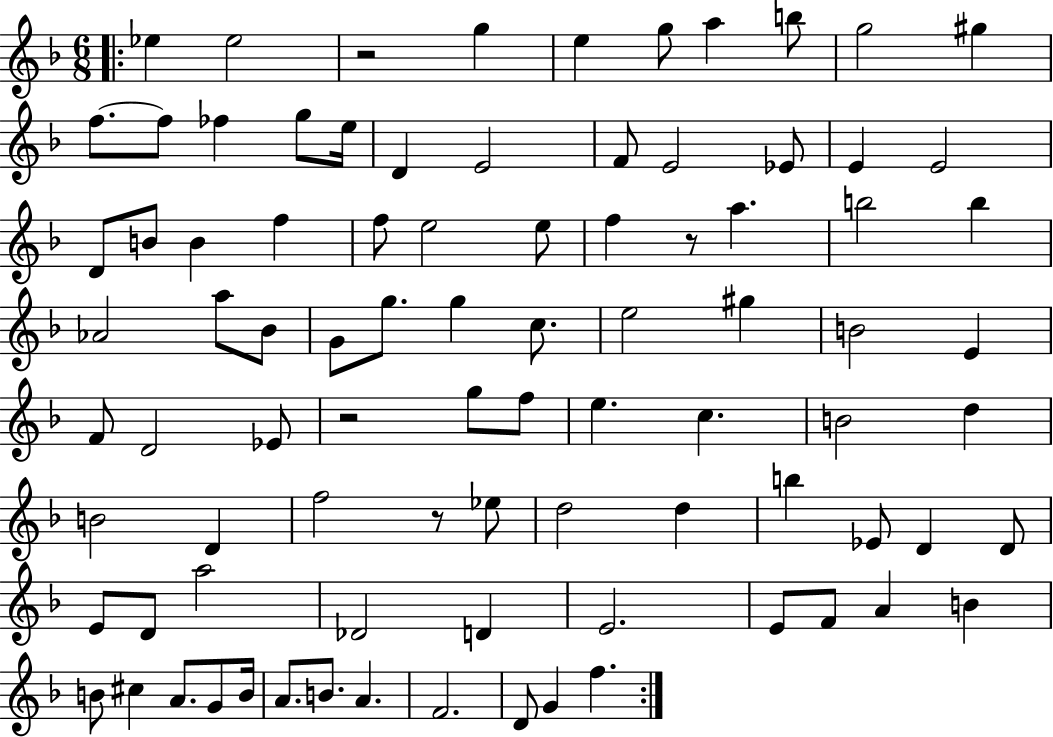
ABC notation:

X:1
T:
M:6/8
L:1/8
K:F
|: _e2 _e4 | z4 g2 | e2 g a2 =b | g4 ^g2 |
f3/2- f _f2 g e/2 | D2 E4 | F E4 _E | E2 E4 |
D =B =B2 f2 | f e4 e | f2 z a3 | =b4 =b2 |
_A4 =a B | G g3/2 g2 c3/2 | e4 ^g2 | =B4 E2 |
F D4 _E | z4 g f | e3 c3 | =B4 d2 |
=B4 D2 | f4 z _e | d4 d2 | =b2 _E D2 D |
E D a4 | _D4 =D2 | E6 | E F A2 =B2 |
=B ^c2 A3/2 G =B/2 | A3/2 =B3/2 A3 | F6 | D G2 f3 :|